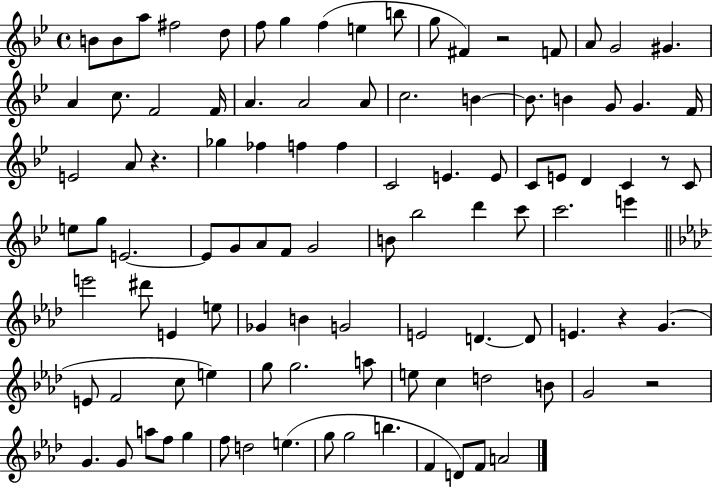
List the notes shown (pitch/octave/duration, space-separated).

B4/e B4/e A5/e F#5/h D5/e F5/e G5/q F5/q E5/q B5/e G5/e F#4/q R/h F4/e A4/e G4/h G#4/q. A4/q C5/e. F4/h F4/s A4/q. A4/h A4/e C5/h. B4/q B4/e. B4/q G4/e G4/q. F4/s E4/h A4/e R/q. Gb5/q Fb5/q F5/q F5/q C4/h E4/q. E4/e C4/e E4/e D4/q C4/q R/e C4/e E5/e G5/e E4/h. E4/e G4/e A4/e F4/e G4/h B4/e Bb5/h D6/q C6/e C6/h. E6/q E6/h D#6/e E4/q E5/e Gb4/q B4/q G4/h E4/h D4/q. D4/e E4/q. R/q G4/q. E4/e F4/h C5/e E5/q G5/e G5/h. A5/e E5/e C5/q D5/h B4/e G4/h R/h G4/q. G4/e A5/e F5/e G5/q F5/e D5/h E5/q. G5/e G5/h B5/q. F4/q D4/e F4/e A4/h